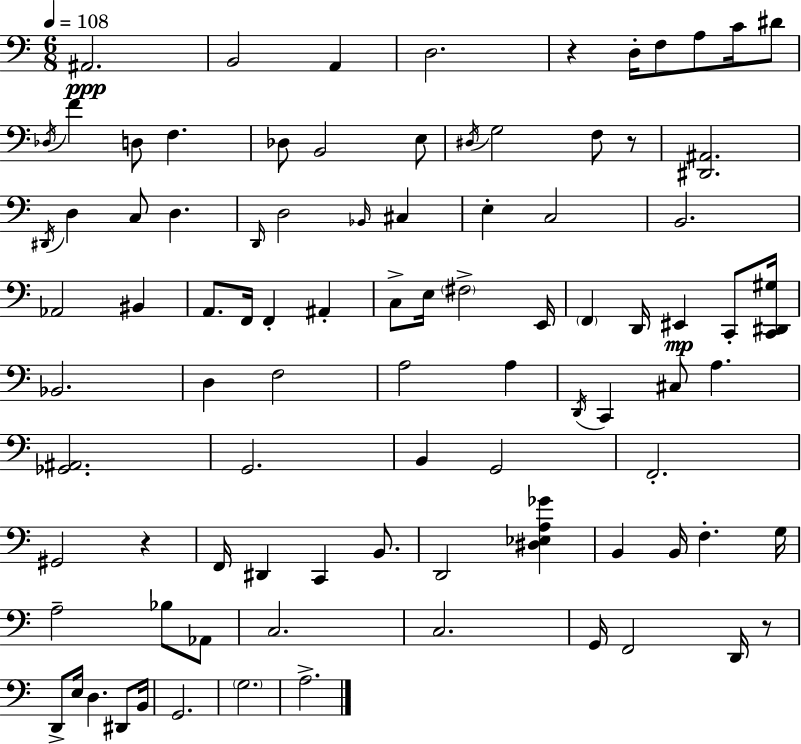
{
  \clef bass
  \numericTimeSignature
  \time 6/8
  \key a \minor
  \tempo 4 = 108
  ais,2.\ppp | b,2 a,4 | d2. | r4 d16-. f8 a8 c'16 dis'8 | \break \acciaccatura { des16 } f'4 d8 f4. | des8 b,2 e8 | \acciaccatura { dis16 } g2 f8 r8 | <dis, ais,>2. | \break \acciaccatura { dis,16 } d4 c8 d4. | \grace { d,16 } d2 \grace { bes,16 } cis4 | e4-. c2 | b,2. | \break aes,2 bis,4 | a,8. f,16 f,4-. ais,4-. | c8-> e16 \parenthesize fis2-> e,16 | \parenthesize f,4 d,16 eis,4\mp c,8-. <c, dis, gis>16 | \break bes,2. | d4 f2 | a2 a4 | \acciaccatura { d,16 } c,4 cis8 a4. | \break <ges, ais,>2. | g,2. | b,4 g,2 | f,2.-. | \break gis,2 r4 | f,16 dis,4 c,4 b,8. | d,2 <dis ees a ges'>4 | b,4 b,16 f4.-. g16 | \break a2-- bes8 aes,8 | c2. | c2. | g,16 f,2 d,16 r8 | \break d,8-> e16 d4. dis,8 b,16 | g,2. | \parenthesize g2. | a2.-> | \break \bar "|."
}